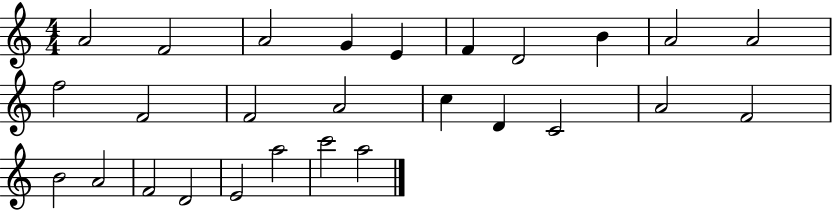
{
  \clef treble
  \numericTimeSignature
  \time 4/4
  \key c \major
  a'2 f'2 | a'2 g'4 e'4 | f'4 d'2 b'4 | a'2 a'2 | \break f''2 f'2 | f'2 a'2 | c''4 d'4 c'2 | a'2 f'2 | \break b'2 a'2 | f'2 d'2 | e'2 a''2 | c'''2 a''2 | \break \bar "|."
}